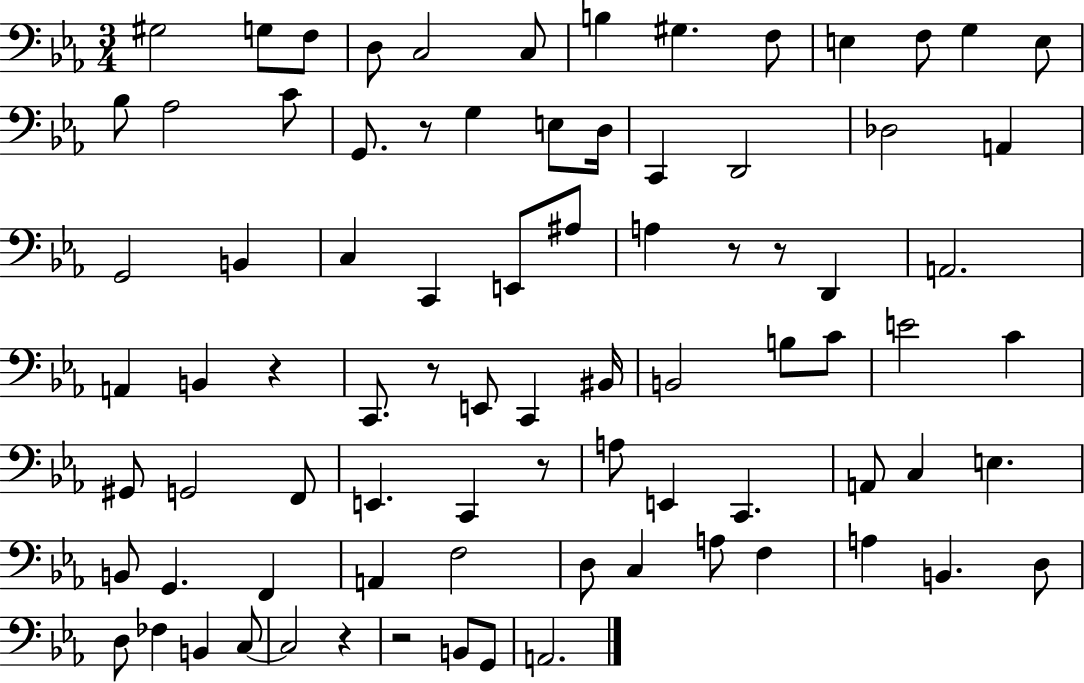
G#3/h G3/e F3/e D3/e C3/h C3/e B3/q G#3/q. F3/e E3/q F3/e G3/q E3/e Bb3/e Ab3/h C4/e G2/e. R/e G3/q E3/e D3/s C2/q D2/h Db3/h A2/q G2/h B2/q C3/q C2/q E2/e A#3/e A3/q R/e R/e D2/q A2/h. A2/q B2/q R/q C2/e. R/e E2/e C2/q B#2/s B2/h B3/e C4/e E4/h C4/q G#2/e G2/h F2/e E2/q. C2/q R/e A3/e E2/q C2/q. A2/e C3/q E3/q. B2/e G2/q. F2/q A2/q F3/h D3/e C3/q A3/e F3/q A3/q B2/q. D3/e D3/e Fb3/q B2/q C3/e C3/h R/q R/h B2/e G2/e A2/h.